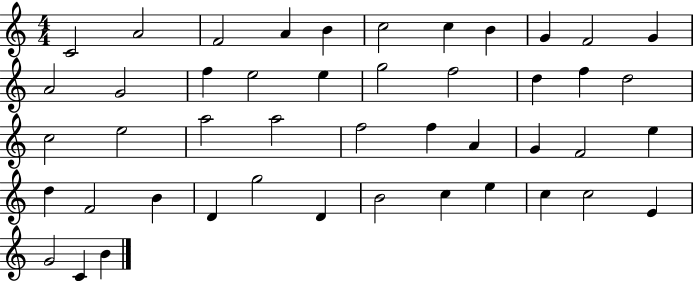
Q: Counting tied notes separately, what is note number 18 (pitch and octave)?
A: F5